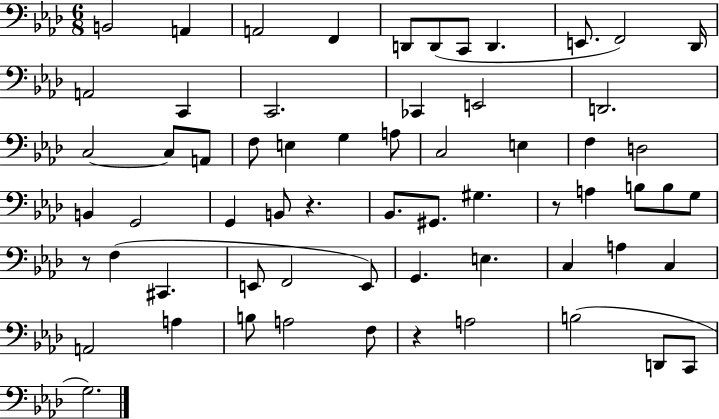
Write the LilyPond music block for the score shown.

{
  \clef bass
  \numericTimeSignature
  \time 6/8
  \key aes \major
  b,2 a,4 | a,2 f,4 | d,8 d,8( c,8 d,4. | e,8. f,2) des,16 | \break a,2 c,4 | c,2. | ces,4 e,2 | d,2. | \break c2~ c8 a,8 | f8 e4 g4 a8 | c2 e4 | f4 d2 | \break b,4 g,2 | g,4 b,8 r4. | bes,8. gis,8. gis4. | r8 a4 b8 b8 g8 | \break r8 f4( cis,4. | e,8 f,2 e,8) | g,4. e4. | c4 a4 c4 | \break a,2 a4 | b8 a2 f8 | r4 a2 | b2( d,8 c,8 | \break g2.) | \bar "|."
}